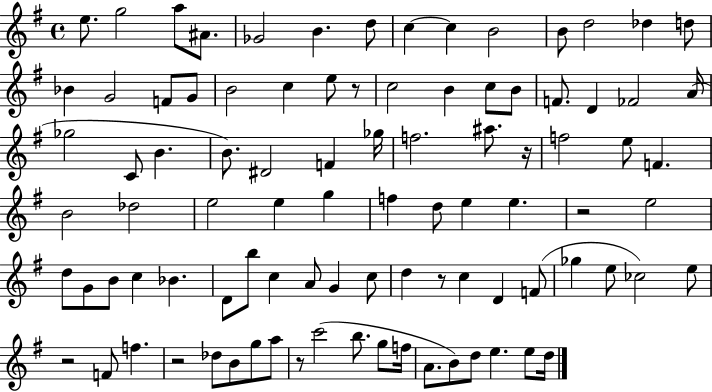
{
  \clef treble
  \time 4/4
  \defaultTimeSignature
  \key g \major
  e''8. g''2 a''8 ais'8. | ges'2 b'4. d''8 | c''4~ c''4 b'2 | b'8 d''2 des''4 d''8 | \break bes'4 g'2 f'8 g'8 | b'2 c''4 e''8 r8 | c''2 b'4 c''8 b'8 | f'8. d'4 fes'2 a'16( | \break ges''2 c'8 b'4. | b'8.) dis'2 f'4 ges''16 | f''2. ais''8. r16 | f''2 e''8 f'4. | \break b'2 des''2 | e''2 e''4 g''4 | f''4 d''8 e''4 e''4. | r2 e''2 | \break d''8 g'8 b'8 c''4 bes'4. | d'8 b''8 c''4 a'8 g'4 c''8 | d''4 r8 c''4 d'4 f'8( | ges''4 e''8 ces''2) e''8 | \break r2 f'8 f''4. | r2 des''8 b'8 g''8 a''8 | r8 c'''2( b''8. g''8 f''16 | a'8. b'8) d''8 e''4. e''8 d''16 | \break \bar "|."
}